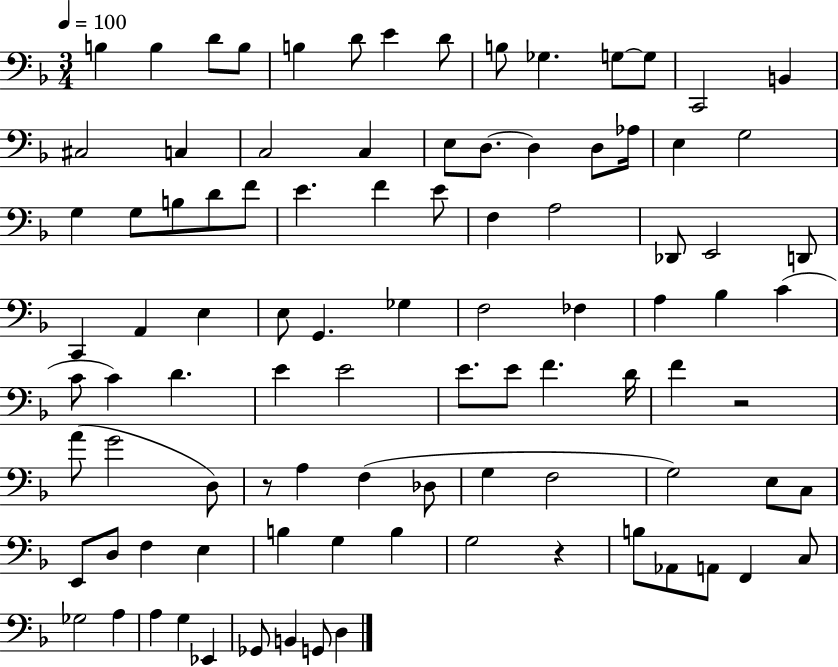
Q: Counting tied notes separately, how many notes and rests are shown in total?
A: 95